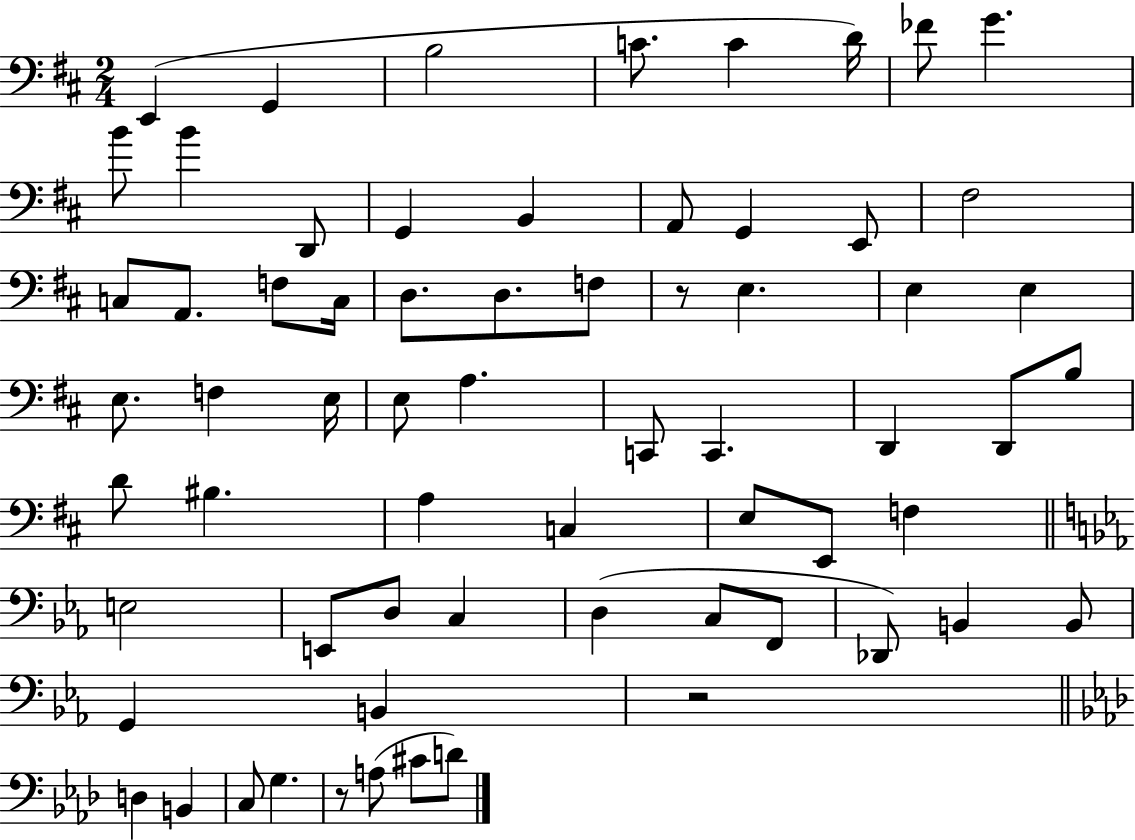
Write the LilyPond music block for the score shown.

{
  \clef bass
  \numericTimeSignature
  \time 2/4
  \key d \major
  e,4( g,4 | b2 | c'8. c'4 d'16) | fes'8 g'4. | \break b'8 b'4 d,8 | g,4 b,4 | a,8 g,4 e,8 | fis2 | \break c8 a,8. f8 c16 | d8. d8. f8 | r8 e4. | e4 e4 | \break e8. f4 e16 | e8 a4. | c,8 c,4. | d,4 d,8 b8 | \break d'8 bis4. | a4 c4 | e8 e,8 f4 | \bar "||" \break \key c \minor e2 | e,8 d8 c4 | d4( c8 f,8 | des,8) b,4 b,8 | \break g,4 b,4 | r2 | \bar "||" \break \key aes \major d4 b,4 | c8 g4. | r8 a8( cis'8 d'8) | \bar "|."
}